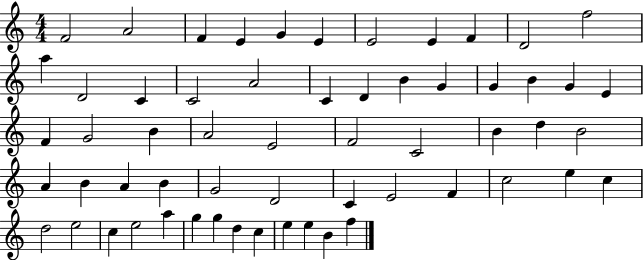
{
  \clef treble
  \numericTimeSignature
  \time 4/4
  \key c \major
  f'2 a'2 | f'4 e'4 g'4 e'4 | e'2 e'4 f'4 | d'2 f''2 | \break a''4 d'2 c'4 | c'2 a'2 | c'4 d'4 b'4 g'4 | g'4 b'4 g'4 e'4 | \break f'4 g'2 b'4 | a'2 e'2 | f'2 c'2 | b'4 d''4 b'2 | \break a'4 b'4 a'4 b'4 | g'2 d'2 | c'4 e'2 f'4 | c''2 e''4 c''4 | \break d''2 e''2 | c''4 e''2 a''4 | g''4 g''4 d''4 c''4 | e''4 e''4 b'4 f''4 | \break \bar "|."
}